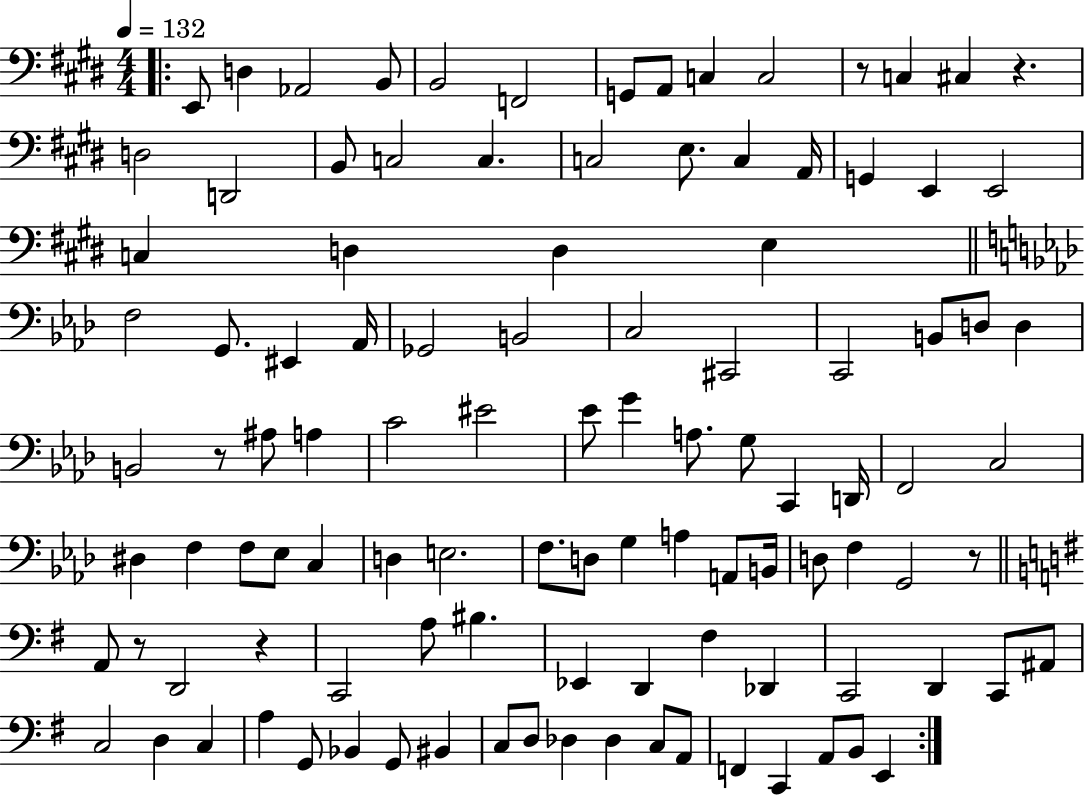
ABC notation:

X:1
T:
M:4/4
L:1/8
Q:1/4=132
K:E clef=bass
|: E,, =D,2 _A,,4 B,, | B,,4 =F,,4 | =G,, A,, =C,2 =C,4 | z =C,2 ^C,2 z3 |
=D,4 =D,,4 | B,, =C,4 =C,3 | =C,4 E,3/2 =C,2 A,,/2 | =G,,2 E,,2 E,,4 |
=C,2 =D,2 =D,2 E,2 ||
K:Fm clef=bass
F,4 G,,3/2 ^E,,2 A,,/2 | _G,,4 =B,,4 | C,4 ^C,,4 | C,,4 =B,, =D, =D,2 |
=B,,4 z ^A, =A,2 | C4 ^E4 | E G2 =A,3/2 G, C,,2 =D,,/2 | F,,4 C,4 |
^D,2 F,2 F, E, C,2 | =D,2 =E,6 | F,3/2 =D, G,2 =A,2 =A,, =B,,/2 | =D, F,2 G,,4 z ||
K:G clef=bass
A,, z D,,4 z2 | C,,4 A, ^B,3 | _E,,2 D,,2 F,2 _D,,2 | C,,4 D,,2 C,, ^A,, |
C,4 D,2 C,2 | A,2 G,, _B,,2 G,, ^B,,2 | C, D, _D,2 _D,2 C, A,, | =F,,2 C,,2 A,, B,, E,,2 :|